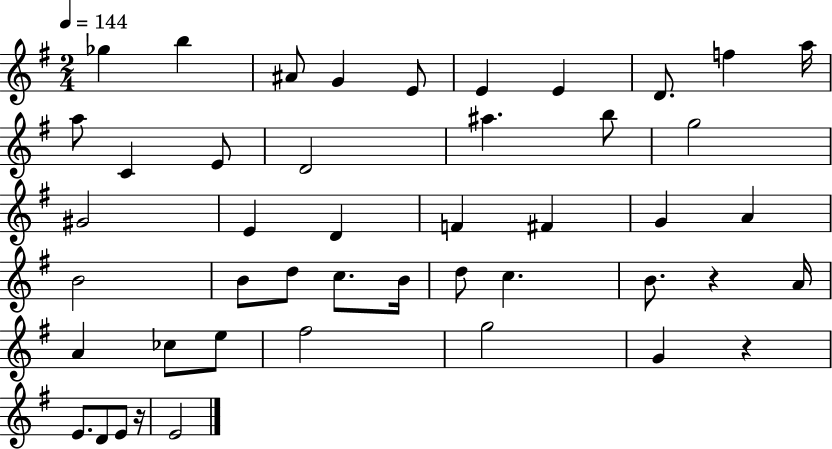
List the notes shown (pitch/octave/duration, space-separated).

Gb5/q B5/q A#4/e G4/q E4/e E4/q E4/q D4/e. F5/q A5/s A5/e C4/q E4/e D4/h A#5/q. B5/e G5/h G#4/h E4/q D4/q F4/q F#4/q G4/q A4/q B4/h B4/e D5/e C5/e. B4/s D5/e C5/q. B4/e. R/q A4/s A4/q Cb5/e E5/e F#5/h G5/h G4/q R/q E4/e. D4/e E4/e R/s E4/h